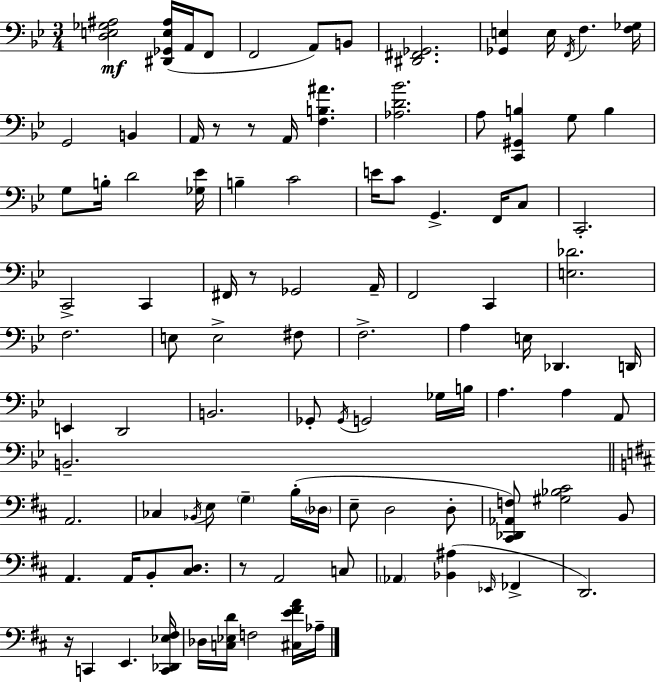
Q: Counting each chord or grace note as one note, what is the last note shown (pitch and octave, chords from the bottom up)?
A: Ab3